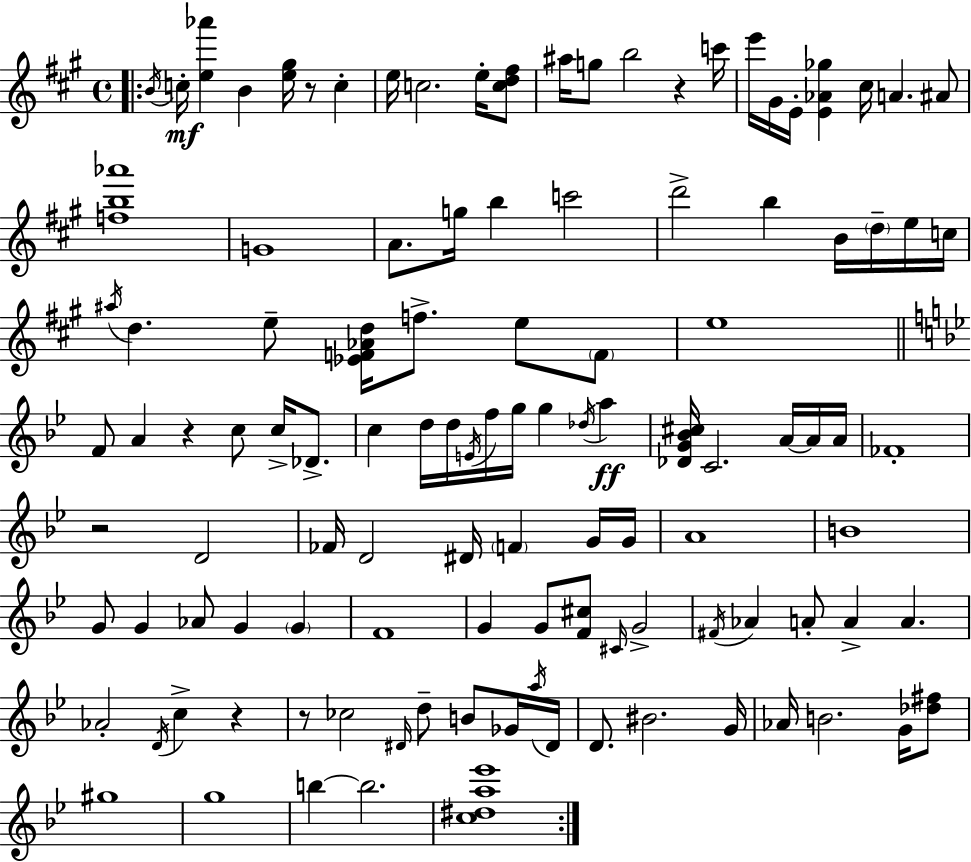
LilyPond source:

{
  \clef treble
  \time 4/4
  \defaultTimeSignature
  \key a \major
  \repeat volta 2 { \bar ".|:" \acciaccatura { b'16 }\mf c''16-. <e'' aes'''>4 b'4 <e'' gis''>16 r8 c''4-. | e''16 c''2. e''16-. <c'' d'' fis''>8 | ais''16 g''8 b''2 r4 c'''16 | e'''16 gis'16 e'16-. <e' aes' ges''>4 cis''16 a'4. ais'8 | \break <f'' b'' aes'''>1 | g'1 | a'8. g''16 b''4 c'''2 | d'''2-> b''4 b'16 \parenthesize d''16-- e''16 c''16 | \break \acciaccatura { ais''16 } d''4. e''8-- <ees' f' aes' d''>16 f''8.-> e''8 \parenthesize f'8 | e''1 | \bar "||" \break \key g \minor f'8 a'4 r4 c''8 c''16-> des'8.-> | c''4 d''16 d''16 \acciaccatura { e'16 } f''16 g''16 g''4 \acciaccatura { des''16 } a''4\ff | <des' g' bes' cis''>16 c'2. a'16~ a'16 a'16 | fes'1-. | \break r2 d'2 | fes'16 d'2 dis'16 \parenthesize f'4 g'16 g'16 | a'1 | b'1 | \break g'8 g'4 aes'8 g'4 \parenthesize g'4 | f'1 | g'4 g'8 <f' cis''>8 \grace { cis'16 } g'2-> | \acciaccatura { fis'16 } aes'4 a'8-. a'4-> a'4. | \break aes'2-. \acciaccatura { d'16 } c''4-> r4 | r8 ces''2 \grace { dis'16 } d''8-- b'8 ges'16 \acciaccatura { a''16 } dis'16 | d'8. bis'2. g'16 | aes'16 b'2. g'16 <des'' fis''>8 | \break gis''1 | g''1 | b''4~ b''2. | <c'' dis'' a'' ees'''>1 | \break }
}